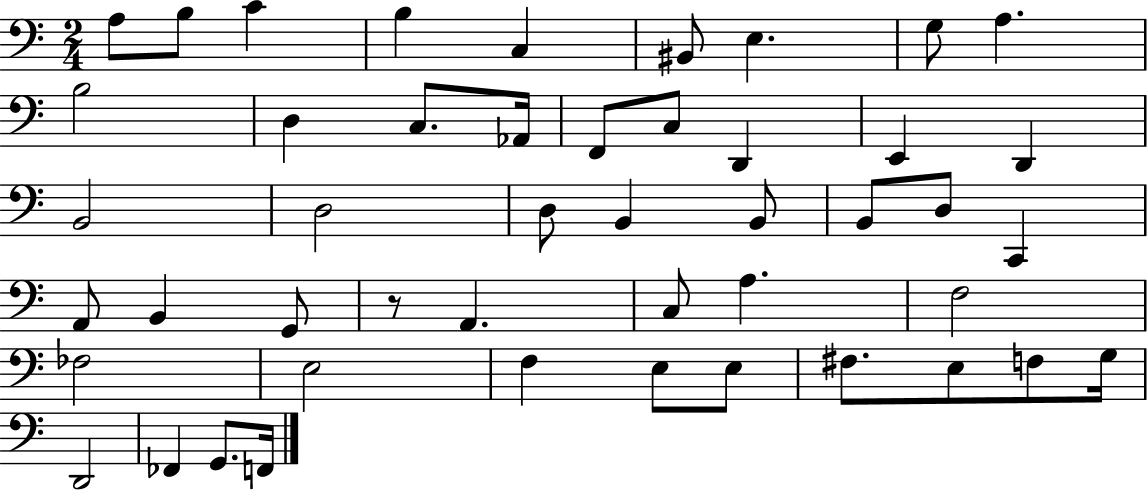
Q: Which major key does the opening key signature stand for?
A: C major